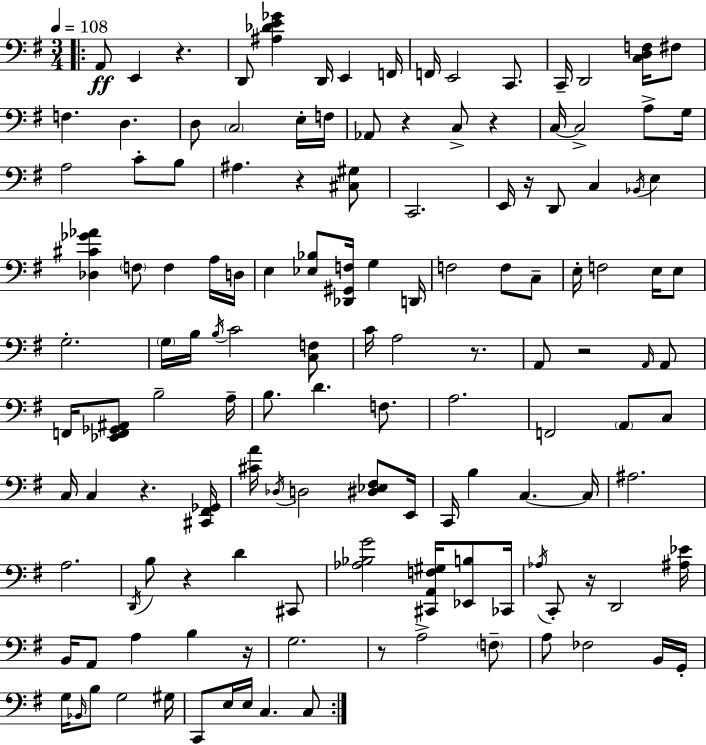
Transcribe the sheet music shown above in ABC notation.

X:1
T:
M:3/4
L:1/8
Q:1/4=108
K:Em clef=bass
|: !ff!A,, E,,2 z3 | D,, [^A,_DE_G]2 =D,,/2 E,,2 =F,,/2 | =F,,/2 E,,4 C,,3/2 | !tenuto!C,,/2 D,,4 [C,D,=F,]/2 ^F, |
=F,3 D,3 | D, C,4 .E,/2 =F,/2 | _A,, z2 !accent!C, z2 | C,/2- !accent!C,4 !accent!A, G,/2 |
A,4 .C B, | ^A,3 z2 [^C,^G,] | C,,6 | E,,/2 z/2 D,, C,2 {/_B,,/2} E,2 |
[_D,^C_G_A]2 =F, =F,2 =A,/2 =D,/2 | E,2 [_E,_B,] [_D,,^G,,=F,]/2 =G,2 =D,,/2 | =F,4 =F, !tenuto!C, | .E,/2 =F,4 E,/2 E, |
.G,6 | G,/2 B,/2 {/B,/2} C4 [C,=F,] | C/2 A,4 z3/2 | A,, z4 {A,,/2} A,, |
=F,,/2 [_E,,=F,,_G,,^A,,] !tenuto!B,4 !tenuto!=A,/2 | B,3/2 D3 =F,3/2 | A,6 | =F,,4 A,, C, |
C,/2 C,2 z3 [^C,,F,,_G,,]/2 | [^CA]/2 {/_D,/2} =D,4 [^D,_E,F,] =E,,/2 | C,,/2 B,2 C,3- C,/2 | ^A,6 |
A,6 | {/D,,/2} B, z2 D2 ^C,, | [_A,_B,G]4 [^C,,=A,,=F,^G,]/2 [_E,,=B,] _C,,/2 | {/_A,/2} .C,, z/2 D,,4 [^A,_E]/2 |
B,,/2 A,, A,2 B,2 z/2 | G,6 | z !accent!A,4 !tenuto!=F, | A, _F,4 B,,/2 .G,,/2 |
G,/2 {_B,,/2} =B, G,4 ^G,/2 | C,, E,/2 E,/2 C,3 C, :|